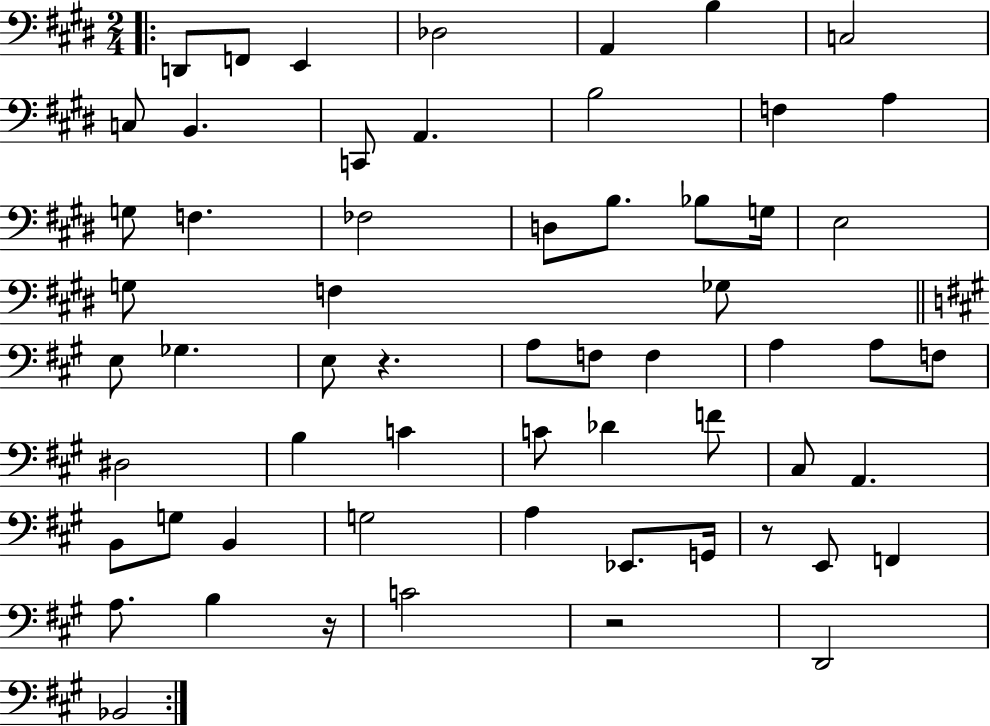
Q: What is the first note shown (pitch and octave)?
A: D2